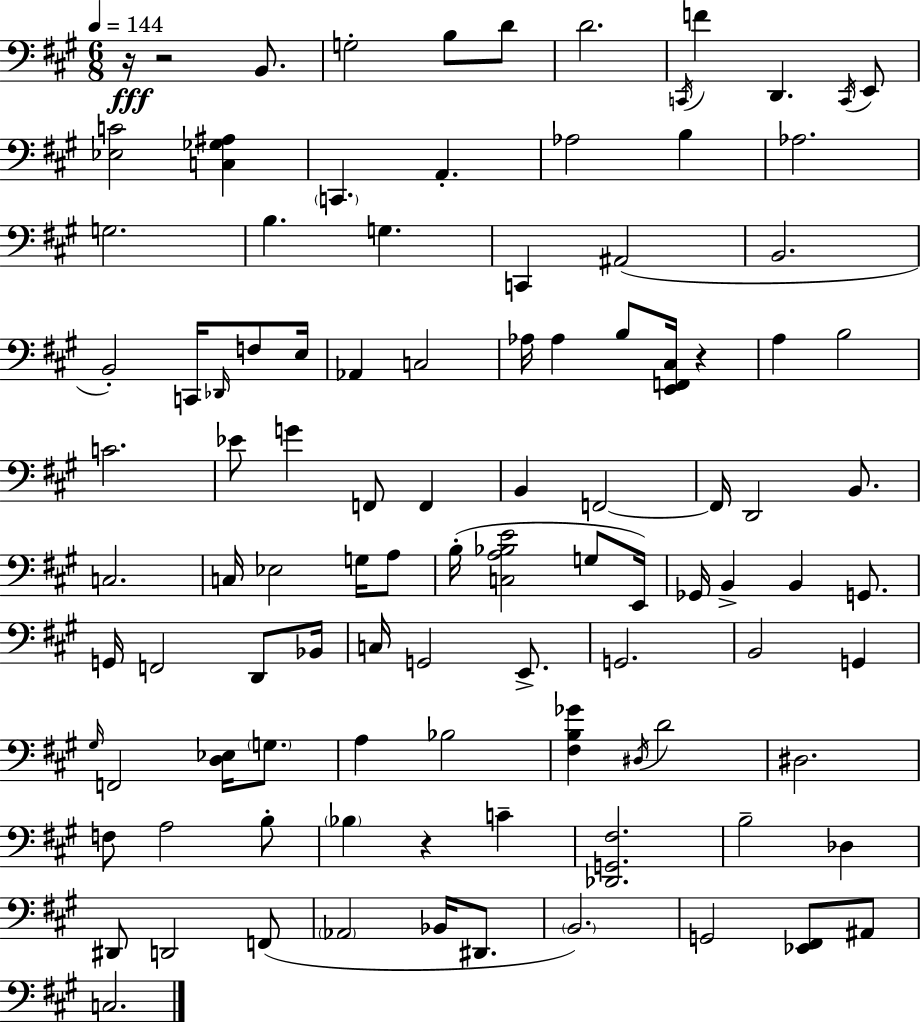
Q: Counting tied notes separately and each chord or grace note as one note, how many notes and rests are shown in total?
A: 102